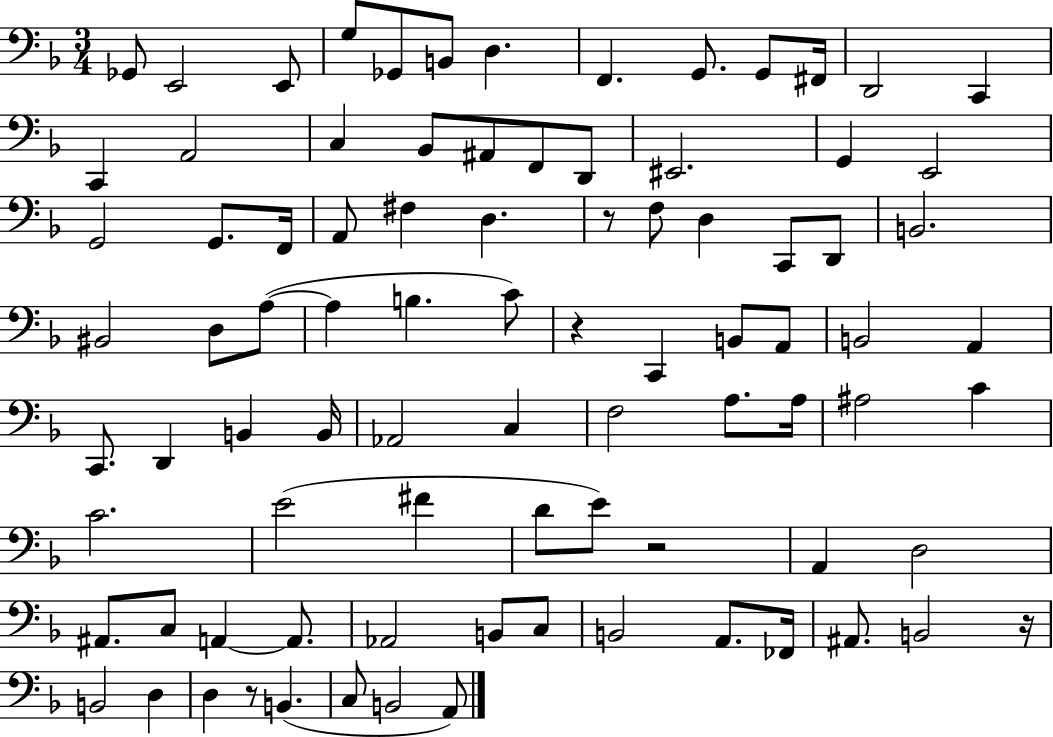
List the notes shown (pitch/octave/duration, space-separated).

Gb2/e E2/h E2/e G3/e Gb2/e B2/e D3/q. F2/q. G2/e. G2/e F#2/s D2/h C2/q C2/q A2/h C3/q Bb2/e A#2/e F2/e D2/e E#2/h. G2/q E2/h G2/h G2/e. F2/s A2/e F#3/q D3/q. R/e F3/e D3/q C2/e D2/e B2/h. B#2/h D3/e A3/e A3/q B3/q. C4/e R/q C2/q B2/e A2/e B2/h A2/q C2/e. D2/q B2/q B2/s Ab2/h C3/q F3/h A3/e. A3/s A#3/h C4/q C4/h. E4/h F#4/q D4/e E4/e R/h A2/q D3/h A#2/e. C3/e A2/q A2/e. Ab2/h B2/e C3/e B2/h A2/e. Fb2/s A#2/e. B2/h R/s B2/h D3/q D3/q R/e B2/q. C3/e B2/h A2/e